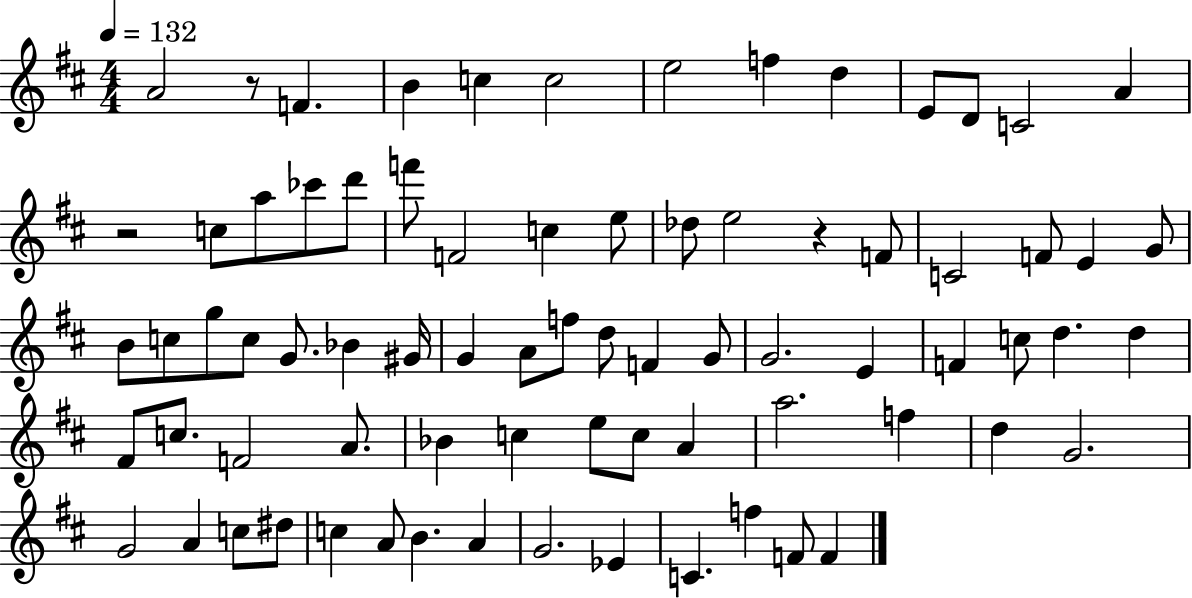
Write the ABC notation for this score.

X:1
T:
M:4/4
L:1/8
Q:1/4=132
K:D
A4 z =F3 | B2 =c2 =c4 | e4 =f2 d2 | E D =C4 A2 |
z4 =c a _c' d' | =f' =F4 =c2 e | _d e4 z2 =F | =C4 =F E2 G |
B =c g =c G3/2 _B2 ^G/2 | G2 A =f d =F2 G | G6 E2 | =F2 =c d3 d2 |
F =c3/2 =F4 A3/2 | _B2 =c2 e =c A2 | a6 =f2 | d2 G6 |
G4 A2 =c ^d | =c2 A B3 A2 | G6 _E2 | =C3 =f2 =F =F2 |]